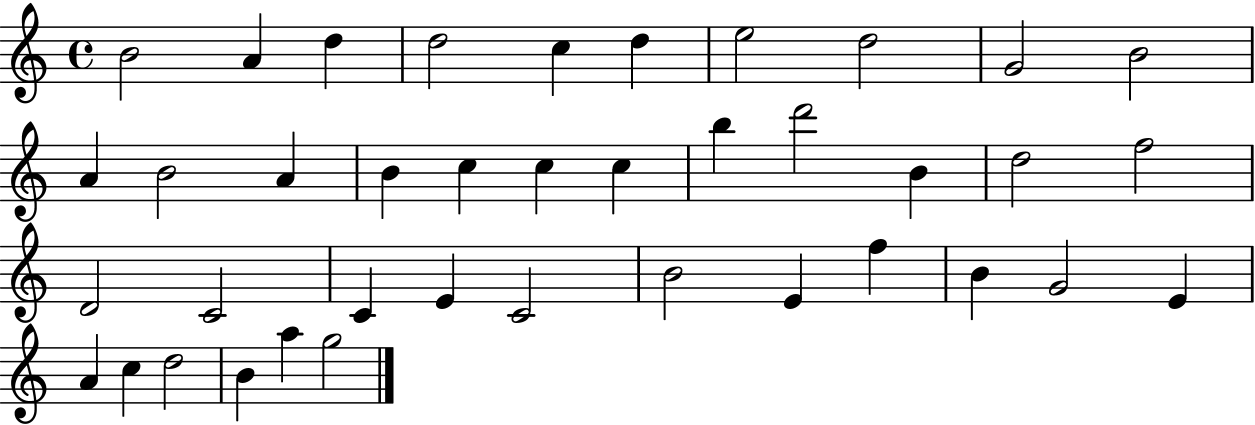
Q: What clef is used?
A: treble